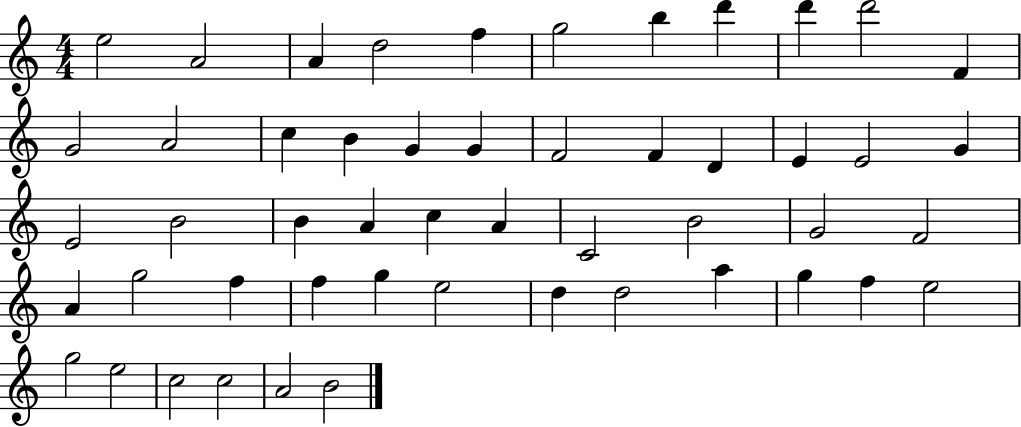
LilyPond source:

{
  \clef treble
  \numericTimeSignature
  \time 4/4
  \key c \major
  e''2 a'2 | a'4 d''2 f''4 | g''2 b''4 d'''4 | d'''4 d'''2 f'4 | \break g'2 a'2 | c''4 b'4 g'4 g'4 | f'2 f'4 d'4 | e'4 e'2 g'4 | \break e'2 b'2 | b'4 a'4 c''4 a'4 | c'2 b'2 | g'2 f'2 | \break a'4 g''2 f''4 | f''4 g''4 e''2 | d''4 d''2 a''4 | g''4 f''4 e''2 | \break g''2 e''2 | c''2 c''2 | a'2 b'2 | \bar "|."
}